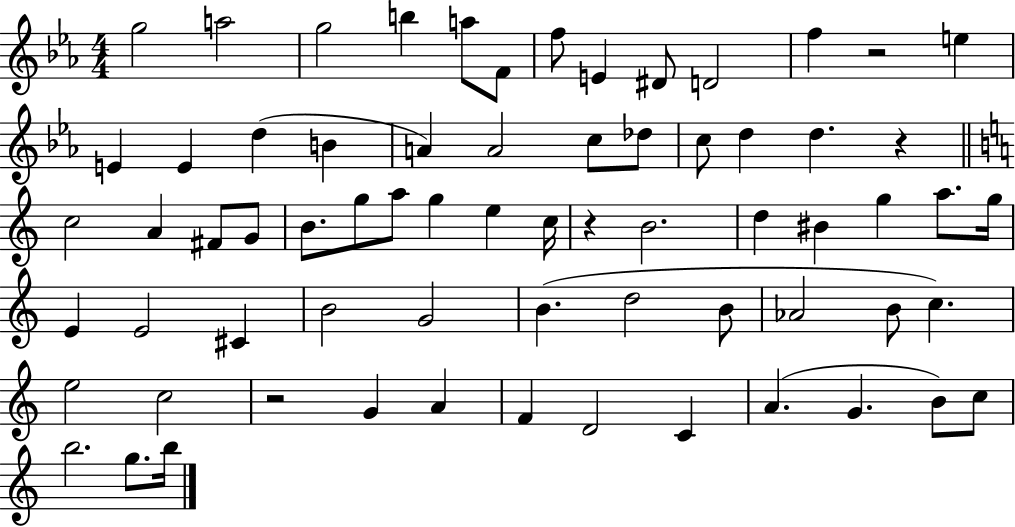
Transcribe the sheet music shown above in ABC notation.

X:1
T:
M:4/4
L:1/8
K:Eb
g4 =a4 | g4 =b2 =a F | f =E2 ^D =D4 | f2 z4 =e2 |
=E2 =E2 (d2 =B2 | =A2) =A4 c _d | c d2 d3 z2 ||
K:Am
c4 A2 ^F G | B3/2 g a g2 e2 c/2 | z2 B6 | d2 ^B2 g2 a3/2 g/2 |
E2 E4 ^C2 | B4 G4 | (B3 d4 B | _A4 B c3) |
e4 c4 | z4 G2 A2 | F2 D4 C2 | (A3 G3 B) c |
b6 g3/2 b/2 |]